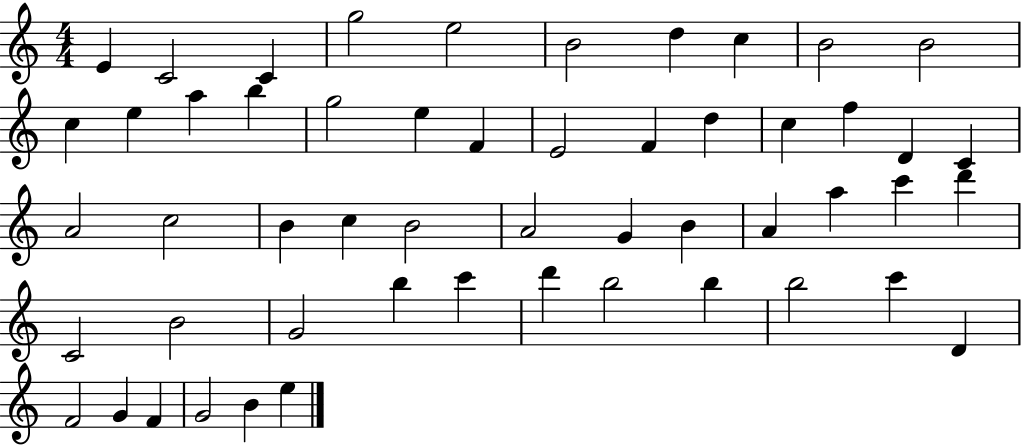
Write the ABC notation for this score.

X:1
T:
M:4/4
L:1/8
K:C
E2 C4 C2 | g4 e4 | B4 d2 c2 | B4 B4 |
c2 e2 a2 b2 | g4 e2 F2 | E4 F2 d2 | c2 f2 D2 C2 |
A4 c4 | B2 c2 B4 | A4 G2 B2 | A2 a2 c'2 d'2 |
C4 B4 | G4 b2 c'2 | d'2 b4 b2 | b4 c'2 D2 |
F4 G2 F2 | G4 B2 e2 |]